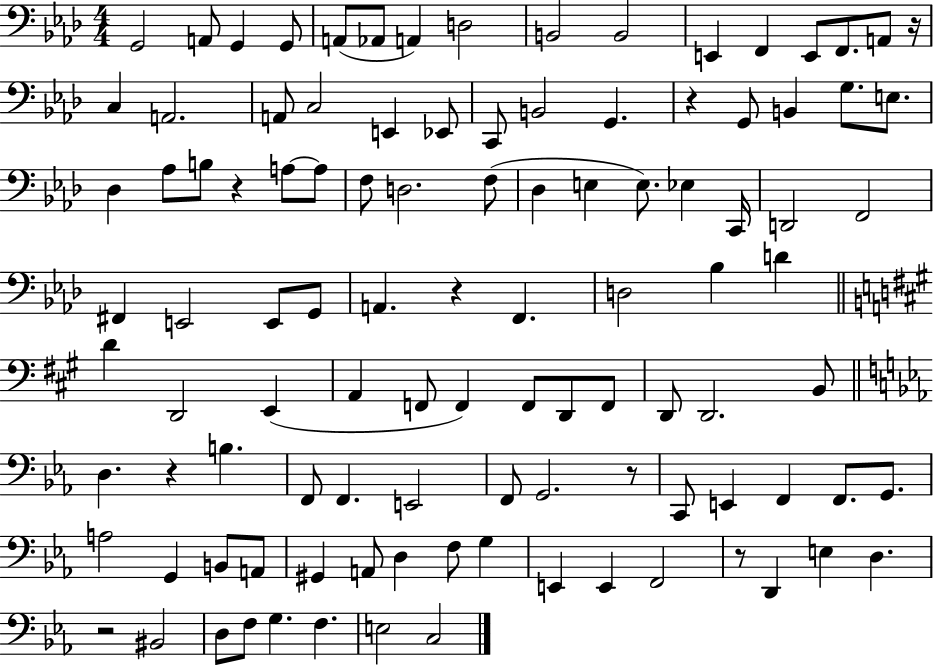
X:1
T:
M:4/4
L:1/8
K:Ab clef=bass
G,,4 =A,, G,,2 G,, | (=A,, _A,, =A,,2) =D,4 | =B,,4 =B,,4 | =E,,2 F,,2 =E,, F,,3/2 =A,, z/2 |
C,2 =A,,6 | =A,, C,4 =E,,2 _E,, | C,, =B,,4 G,,3 | z2 G,, =B,,2 G,3/2 =E,3/2 |
D,2 A, =B, z2 =A,- =A, | F, =D,6 (F, | D,2 =E,2 =E,3/2) _E,2 C,,/2 | =D,,4 F,,4 |
^F,,2 =E,,4 =E,, G,, | =A,,3 z2 F,,3 | =D,4 B,2 =D2 ||
K:A clef=bass
D2 D,,4 (E,,2 | A,,2 =F,, =F,,2) =F,, D,, =F,, | D,, D,,6 B,, ||
K:Eb clef=bass
D,3 z2 =B,3 | F,, F,,3 =E,,4 | F,, G,,6 z | C,, =E,,2 F,,2 F,,3/2 G,,3/2 |
=A,4 G,,2 =B,, =A,, | ^G,,2 =A,, D,2 F, =G,2 | =E,,2 =E,,2 F,,4 | z D,,2 =E,2 D,3 |
z4 ^B,,4 | D, F, G,3 F,3 | =E,4 C,4 |]